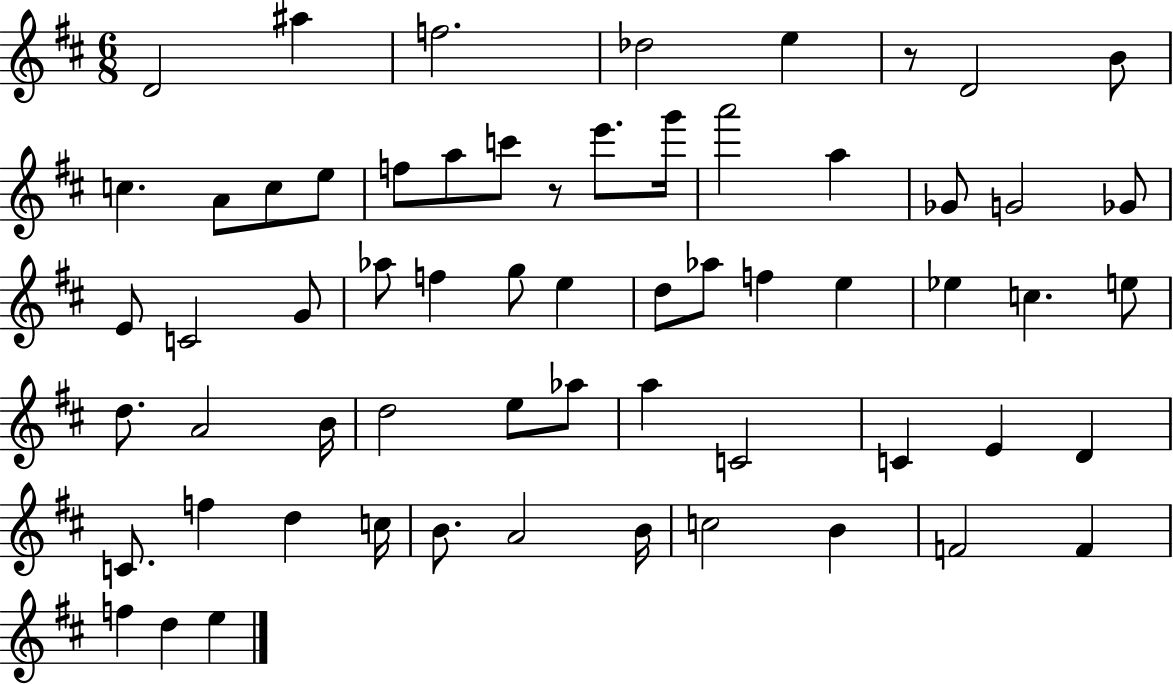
D4/h A#5/q F5/h. Db5/h E5/q R/e D4/h B4/e C5/q. A4/e C5/e E5/e F5/e A5/e C6/e R/e E6/e. G6/s A6/h A5/q Gb4/e G4/h Gb4/e E4/e C4/h G4/e Ab5/e F5/q G5/e E5/q D5/e Ab5/e F5/q E5/q Eb5/q C5/q. E5/e D5/e. A4/h B4/s D5/h E5/e Ab5/e A5/q C4/h C4/q E4/q D4/q C4/e. F5/q D5/q C5/s B4/e. A4/h B4/s C5/h B4/q F4/h F4/q F5/q D5/q E5/q